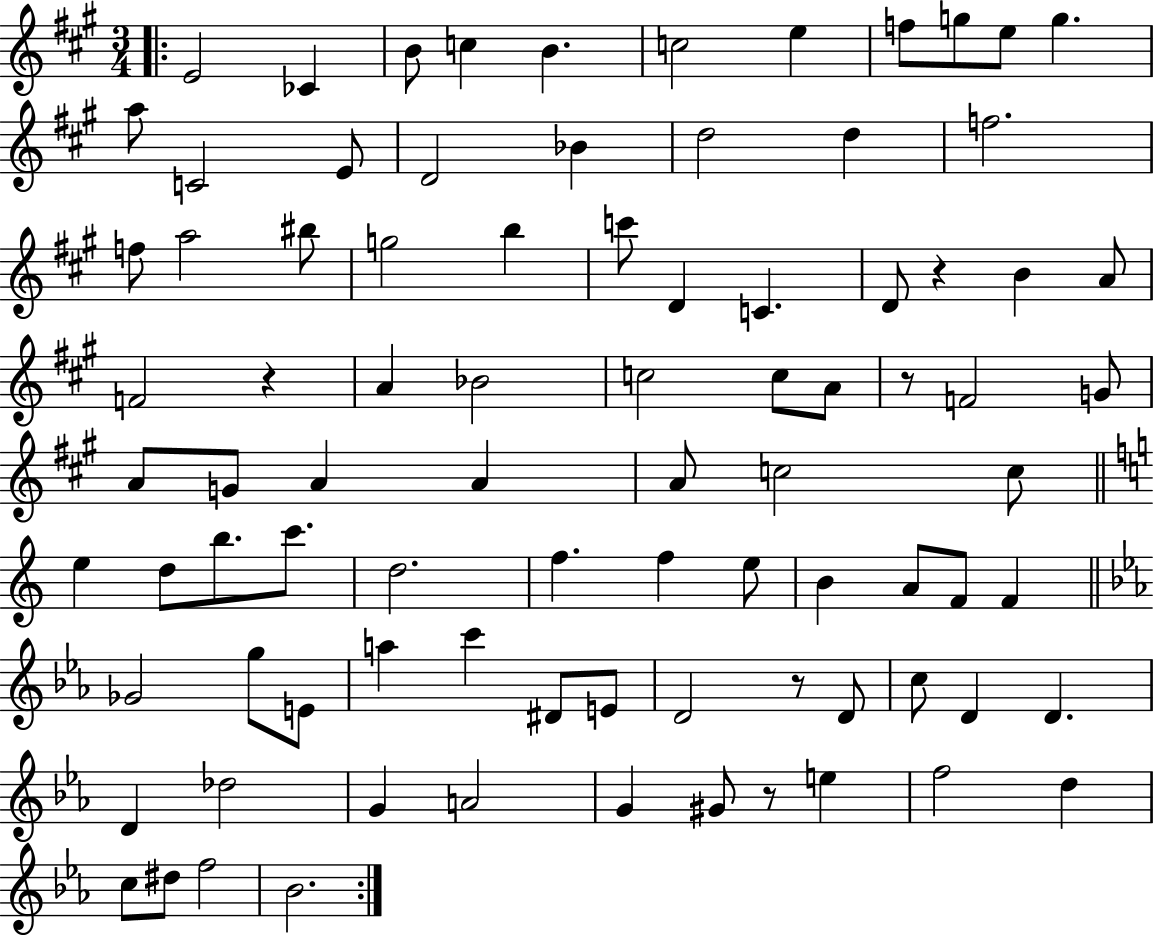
{
  \clef treble
  \numericTimeSignature
  \time 3/4
  \key a \major
  \repeat volta 2 { \bar ".|:" e'2 ces'4 | b'8 c''4 b'4. | c''2 e''4 | f''8 g''8 e''8 g''4. | \break a''8 c'2 e'8 | d'2 bes'4 | d''2 d''4 | f''2. | \break f''8 a''2 bis''8 | g''2 b''4 | c'''8 d'4 c'4. | d'8 r4 b'4 a'8 | \break f'2 r4 | a'4 bes'2 | c''2 c''8 a'8 | r8 f'2 g'8 | \break a'8 g'8 a'4 a'4 | a'8 c''2 c''8 | \bar "||" \break \key a \minor e''4 d''8 b''8. c'''8. | d''2. | f''4. f''4 e''8 | b'4 a'8 f'8 f'4 | \break \bar "||" \break \key ees \major ges'2 g''8 e'8 | a''4 c'''4 dis'8 e'8 | d'2 r8 d'8 | c''8 d'4 d'4. | \break d'4 des''2 | g'4 a'2 | g'4 gis'8 r8 e''4 | f''2 d''4 | \break c''8 dis''8 f''2 | bes'2. | }
}